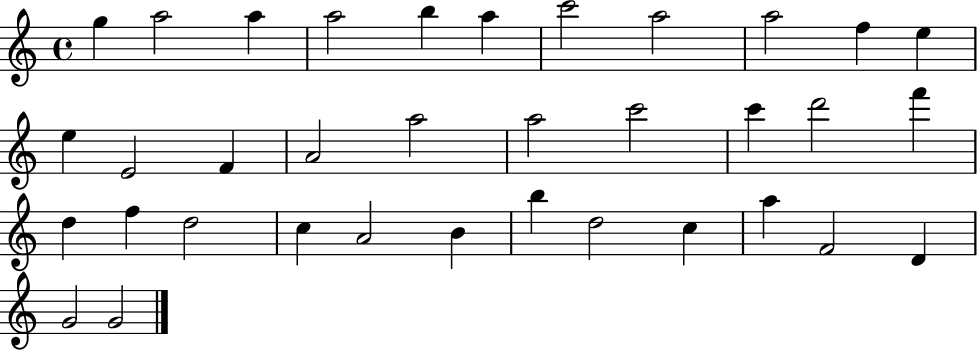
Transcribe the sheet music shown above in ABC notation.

X:1
T:
M:C
L:1/8
K:C
g2 a4 a2 | a4 b2 a2 | c'4 a4 | a4 f2 e2 |
e2 E4 F2 | A4 a4 | a4 c'4 | c'2 d'4 f'2 |
d2 f2 d4 | c2 A4 B2 | b2 d4 c2 | a2 F4 D2 |
G4 G4 |]